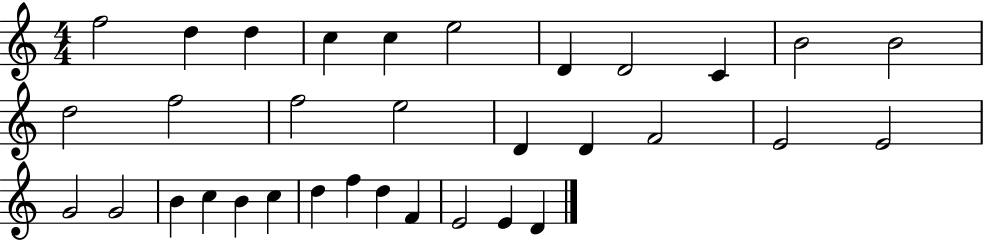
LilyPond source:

{
  \clef treble
  \numericTimeSignature
  \time 4/4
  \key c \major
  f''2 d''4 d''4 | c''4 c''4 e''2 | d'4 d'2 c'4 | b'2 b'2 | \break d''2 f''2 | f''2 e''2 | d'4 d'4 f'2 | e'2 e'2 | \break g'2 g'2 | b'4 c''4 b'4 c''4 | d''4 f''4 d''4 f'4 | e'2 e'4 d'4 | \break \bar "|."
}